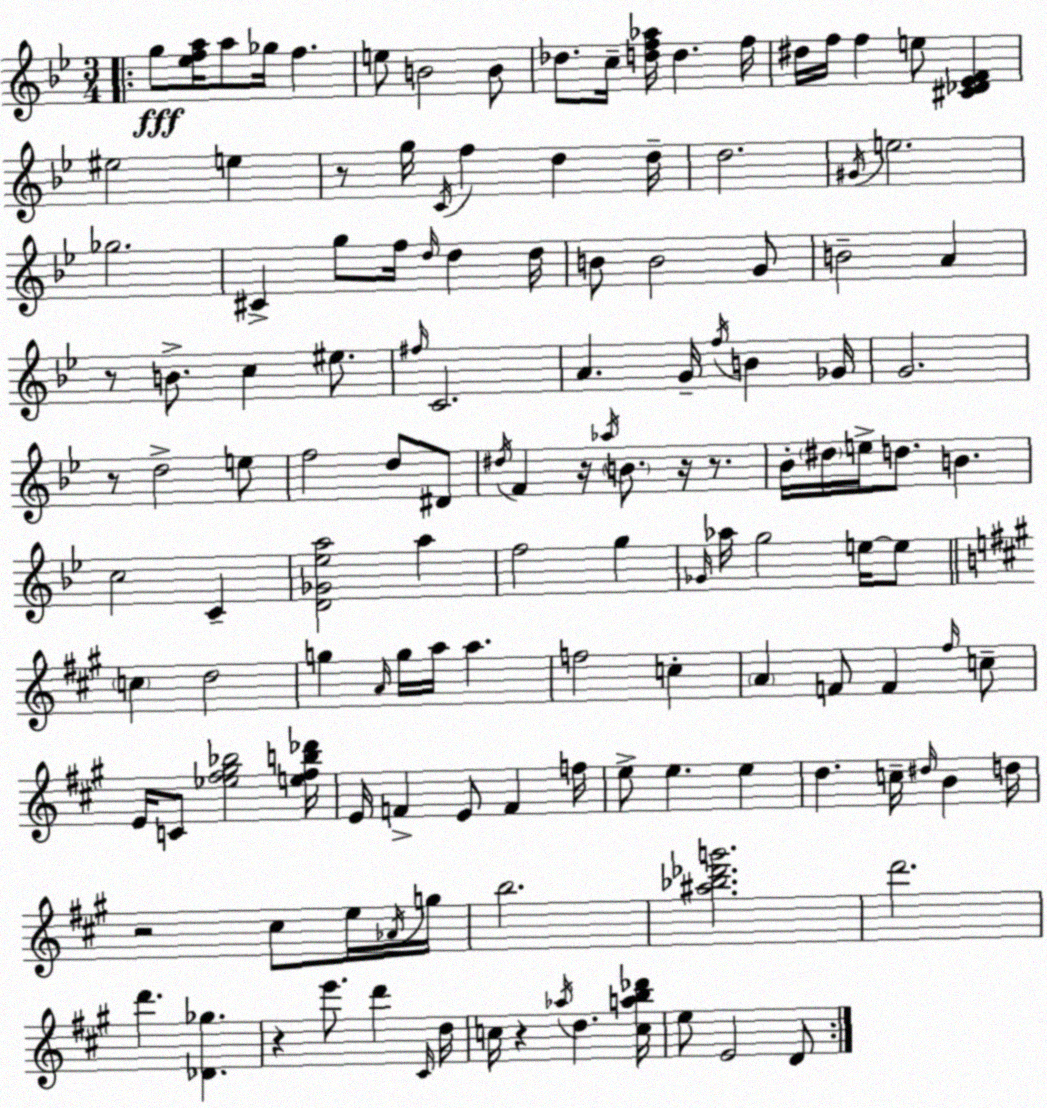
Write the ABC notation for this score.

X:1
T:
M:3/4
L:1/8
K:Bb
|: !fff!g [efa]/2 a _g/2 f3 | =e =B4 =B | _d3/2 !tenuto!c/2 [=df_a]/2 =d3 f/2 | ^d/2 f/2 f2 =e [^C_D_EF]2 |
^e4 =e2 | z g/2 {/C/2} f2 d2 !tenuto!d/2 | d6 | {/^G/2} =e6 |
_g6 | !accent!^C2 g f/2 {d/2} d2 d/2 | =B =B4 G | !tenuto!=B4 A2 |
z !accent!=B3/2 c2 ^e3/2 | {^f/2} C6 | A3 !tenuto!G/2 {/f/2} =B2 _G/2 | G6 |
z !accent!d4 =e | f4 d ^D | {/^d/2} F2 z/2 {/_a/2} =B3/2 z/2 z3/2 | .B/2 ^d/2 !accent!=e/2 =d3/2 =B3 |
c4 !tenuto!C2 | [D_Gea]4 a2 | f4 g2 | {_G/2} _a/2 =g4 =e/2- =e ||
K:A
=c2 d4 | =g2 {A/2} =g/2 a/2 a3 | =f4 .=c2 | A2 =F =F2 {^f/2} !tenuto!=c |
E/2 =C [_efg_b]4 [=ef=b_d']/2 | E/2 !accent!=F2 E =F2 =f/2 | !accent!e e3 e2 | d3 !tenuto!=c/2 {^d/2} B2 =d/2 |
z4 c e/2 {/_A/2} =g/2 | b6 | [^a_b_d'=g']6 | d'6 |
d'3 [_D_g]3 | z2 e'3/2 d'2 {C/2} d/2 | =c/2 z2 {/_a/2} d3 [=c=ab_d']/2 | e E4 D :|